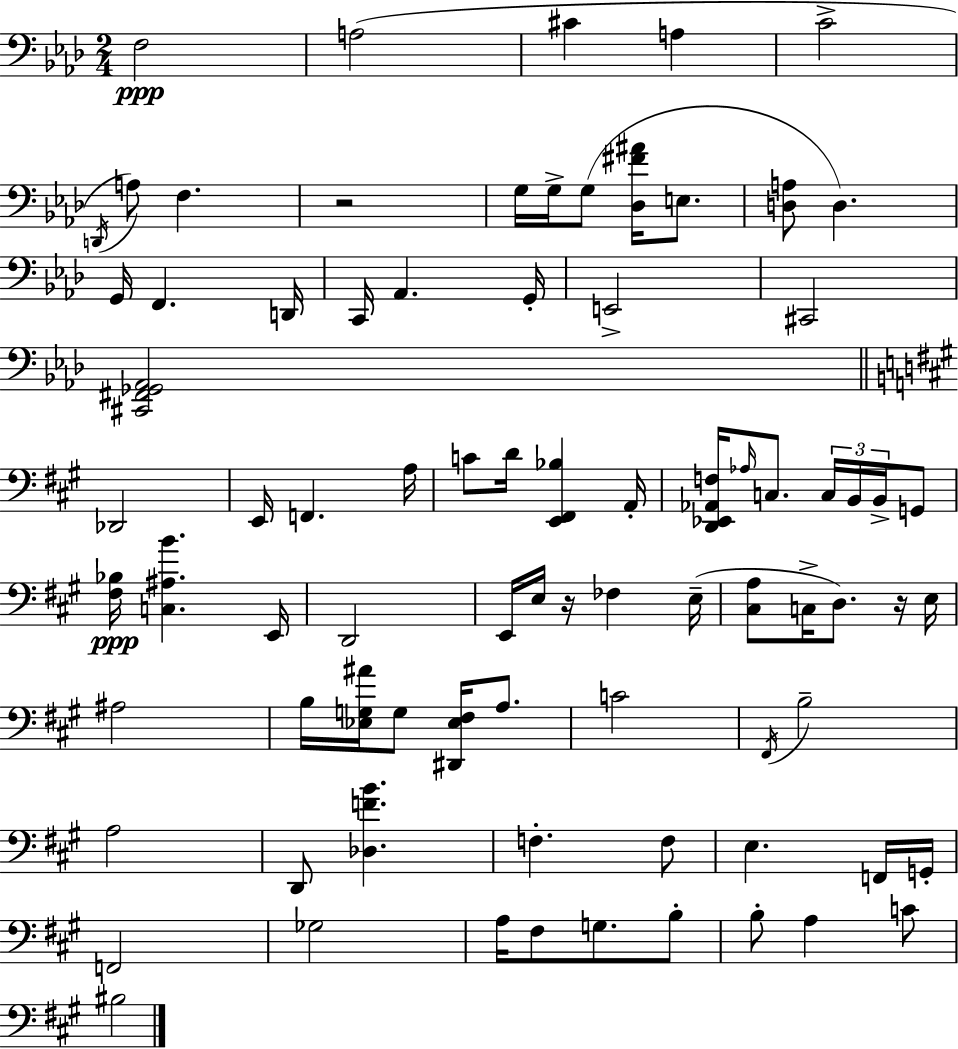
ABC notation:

X:1
T:
M:2/4
L:1/8
K:Fm clef=bass
!ppp!F,4 | (=A,4 | ^C2 =A,2 | !accent!C4 |
{/=D,,/2} =A,) F,3 | z4 | G,/2 !accent!G,/2 (G, [D,^F^A]/2 =E,3/2 | [=D,=A,] =D,3) |
G,,/2 F,,3 =D,,/2 | C,,/2 A,,3 .G,,/2 | !accent!=E,,4 | ^C,,4 |
[^C,,^F,,_G,,A,,]4 ||
K:A clef=bass
_D,,4 | E,,/2 =F,,3 A,/2 | =C D/2 [E,,F,,_B,]2 .A,,/2 | [D,,_E,,_A,,=F,]/2 {_A,/2} =C,3/2 (3=C,/2 B,,/2 !accent!B,,/2 =G,, |
!ppp![F,_B,]/2 [=C,^A,=B]3 E,,/2 | D,,4 | E,,/2 E,/2 z/2 _F,2 (!tenuto!E,/2 | [C,A,] !accent!=C,/2 D,3/2) z/2 E,/2 |
^A,4 | B,/2 [_E,=G,^A]/2 =G, [^D,,_E,F,]/2 =A,3/2 | =C4 | {/F,,/2} !tenuto!B,4 |
A,4 | D,, [_D,=FB]3 | .=F,3 =F, | E,3 =F,,/2 .=G,,/2 |
=F,,4 | _G,4 | A,/2 F, =G,3/2 .B, | .B, A,2 =C |
^B,4 |]